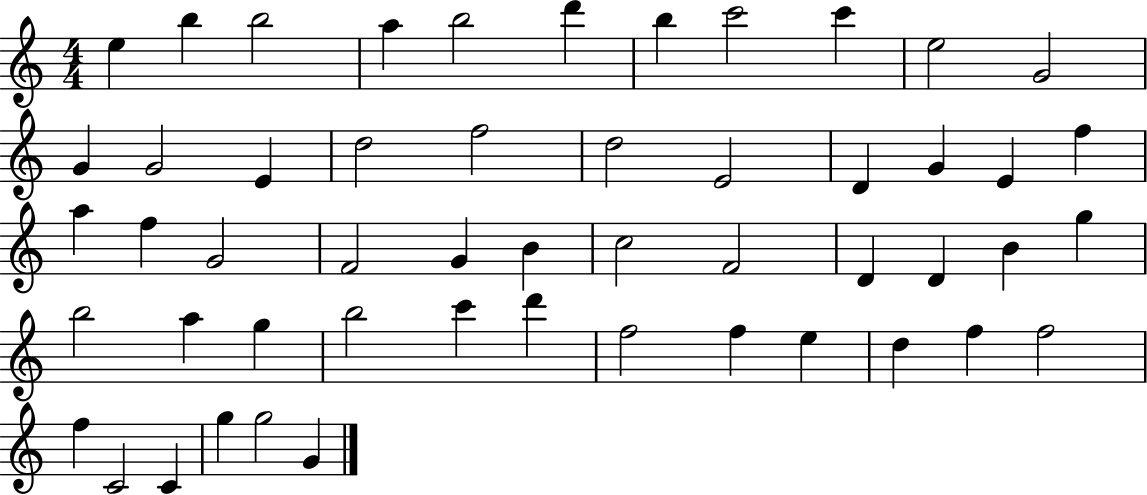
E5/q B5/q B5/h A5/q B5/h D6/q B5/q C6/h C6/q E5/h G4/h G4/q G4/h E4/q D5/h F5/h D5/h E4/h D4/q G4/q E4/q F5/q A5/q F5/q G4/h F4/h G4/q B4/q C5/h F4/h D4/q D4/q B4/q G5/q B5/h A5/q G5/q B5/h C6/q D6/q F5/h F5/q E5/q D5/q F5/q F5/h F5/q C4/h C4/q G5/q G5/h G4/q